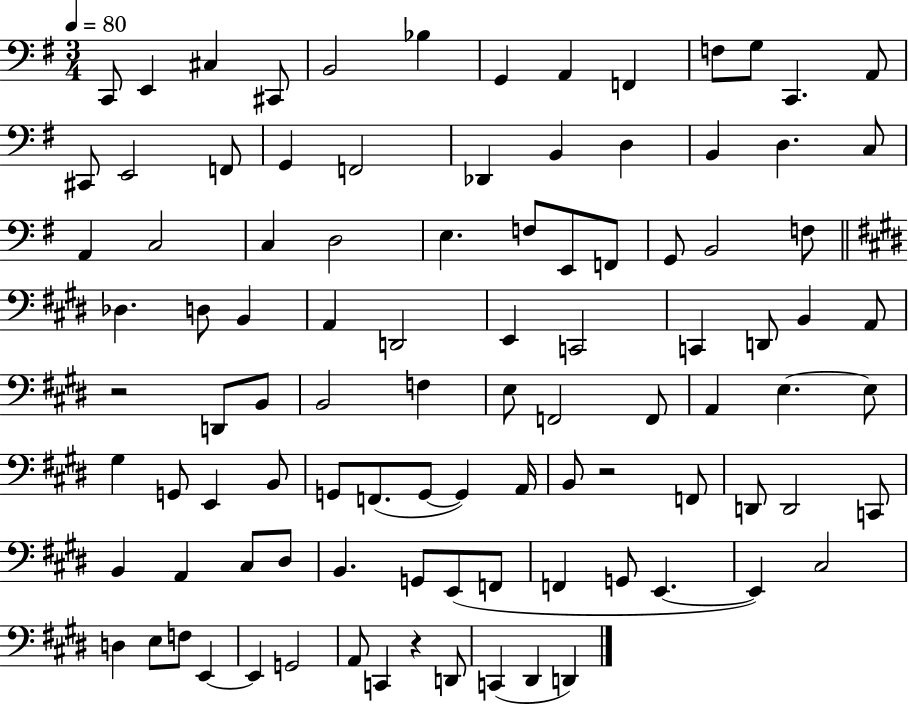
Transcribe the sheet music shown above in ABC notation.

X:1
T:
M:3/4
L:1/8
Q:1/4=80
K:G clef=bass
C,, E,,2 ^C,2 ^C,, | B,,4 _B,2 | G,,2 A,,2 =F,,2 | =F, G, C,,3 A,, |
^C,, E,,4 =F,, | G,,2 =F,,4 | _D,,2 B,,2 =D,2 | B,,2 D,3 C, |
A,,2 C,4 | C,2 D,4 | E,3 =F, E,, =F,, | G,, B,,4 =F, ||
K:E clef=bass
_D,3 =D, B,,2 | A,,2 =D,,4 | E,,2 =C,,4 | =C,,2 =D,, B,,2 A,, |
z4 =D,, B,, | B,,4 =F,2 | E, =F,,4 =F,, | A,,2 E,3- E, |
G,2 =G,, E,,2 B,, | =G,, (=F,,3/2 =G,,- =G,,2) A,,/2 | B,, z4 =F,, | =D,, =D,,4 =C,, |
B,,2 A,,2 C, D, | B,,3 =G,, (E,, =F,, | =F,,2 =G,, E,,3- | E,,2) C,4 |
=D,2 E, =F, E,,2- | E,,2 =G,,4 | A,, =C,,2 z2 =D,, | (=C,,2 D,,2 =D,,2) |]